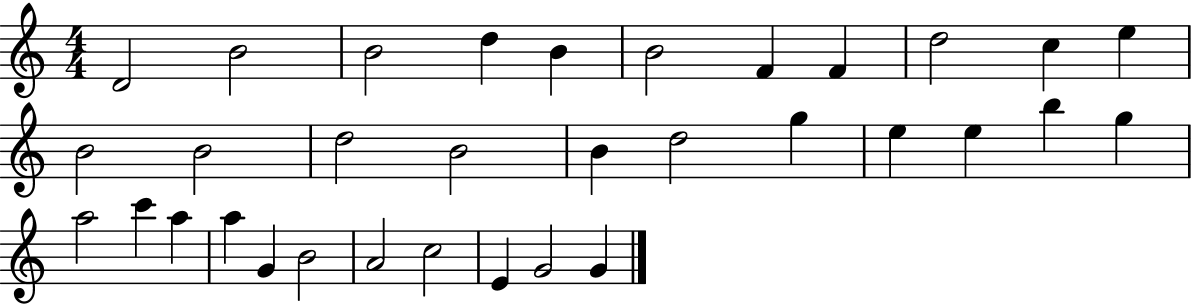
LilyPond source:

{
  \clef treble
  \numericTimeSignature
  \time 4/4
  \key c \major
  d'2 b'2 | b'2 d''4 b'4 | b'2 f'4 f'4 | d''2 c''4 e''4 | \break b'2 b'2 | d''2 b'2 | b'4 d''2 g''4 | e''4 e''4 b''4 g''4 | \break a''2 c'''4 a''4 | a''4 g'4 b'2 | a'2 c''2 | e'4 g'2 g'4 | \break \bar "|."
}